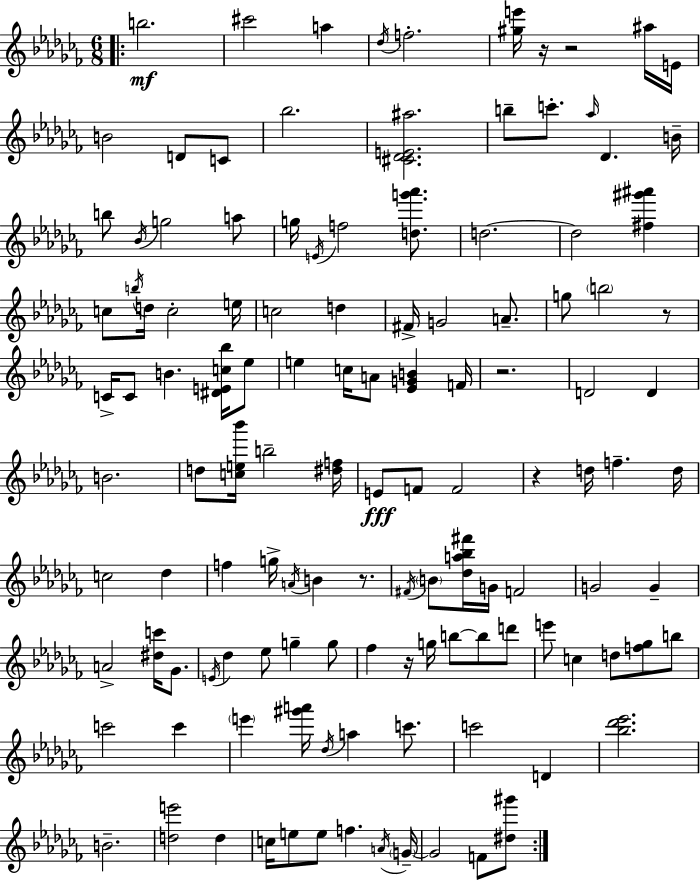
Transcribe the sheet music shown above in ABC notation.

X:1
T:
M:6/8
L:1/8
K:Abm
|: !mf!=b6 | ^c'4 =a2 | {/d/2} .=f6 | [^g=e']/2 z/2 z4 ^a/2 =E/2 |
=B4 =D =C | b6 | [^CD=E^a]6 | !tenuto!=b .=c'3/2 {a/2} D3 !tenuto!=B/2 |
=b {/_B/2} =g4 =a | =g/2 {/=E/2} =f4 [=d=g'a']3/2 | =d6- | =d4 [^f^g'^a']2 |
=c {/=b/2} =d/2 .=c4 =e/2 | =c4 =d2 | !accent!^F/2 =G4 !tenuto!=A3/2 | =g =b4 z |
!accent!=C/2 =C =B3 [^D=E=c_b]/2 _e | =e2 =c/2 =A [_E=G=B]2 =F/2 | z6 | =D4 =D2 |
=B6 | =d [=c=eb']/2 !tenuto!=b4 [^d=f]/2 | !fff!=E =F =F4 | z2 =d/2 !tenuto!=f3 =d/2 |
=c4 d2 | =f2 !accent!=g/2 {/=A/2} =B2 z3/2 | {/^F/2} =B [d=a_b^f']/2 =G/2 =F4 | =G4 !tenuto!=G2 |
!accent!=A4 [^d=c']/2 G3/2 | {/=E/2} d2 _e !tenuto!=g2 =g | f2 z/2 =g/2 =b- =b =d' | =e' =c2 =d [=fg] =b |
=c'4 =c'2 | =e'2 [^g'=a']/2 {/d/2} =a2 =c'3/2 | =c'4 =D2 | [bd'e']6 |
!tenuto!=B6 | [=d=e']4 =d2 | =c/2 =e =e =f3 {/=A/2} !tenuto!=G/2- | =G4 =F [^d^g'] :|